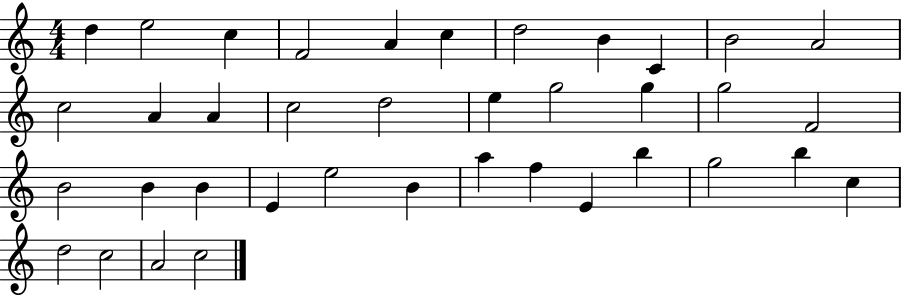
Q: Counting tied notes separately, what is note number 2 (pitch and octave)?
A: E5